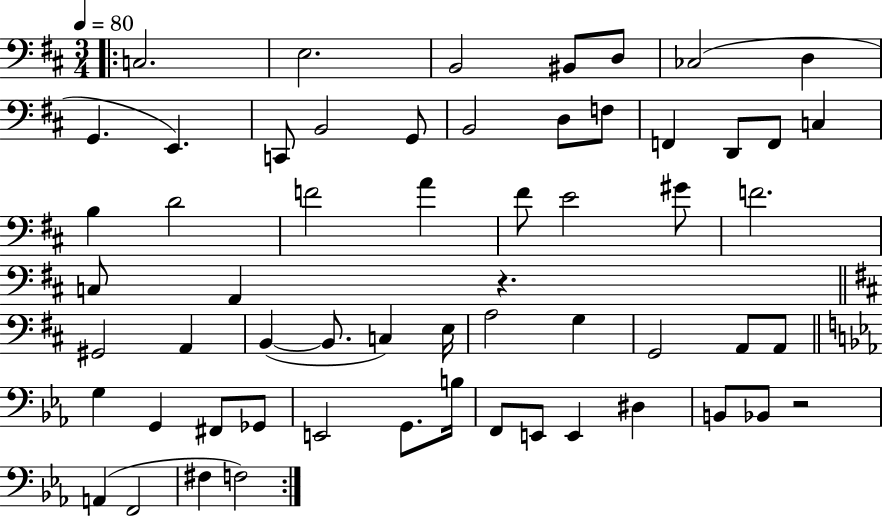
{
  \clef bass
  \numericTimeSignature
  \time 3/4
  \key d \major
  \tempo 4 = 80
  \repeat volta 2 { \bar ".|:" c2. | e2. | b,2 bis,8 d8 | ces2( d4 | \break g,4. e,4.) | c,8 b,2 g,8 | b,2 d8 f8 | f,4 d,8 f,8 c4 | \break b4 d'2 | f'2 a'4 | fis'8 e'2 gis'8 | f'2. | \break c8 a,4 r4. | \bar "||" \break \key d \major gis,2 a,4 | b,4~( b,8. c4) e16 | a2 g4 | g,2 a,8 a,8 | \break \bar "||" \break \key ees \major g4 g,4 fis,8 ges,8 | e,2 g,8. b16 | f,8 e,8 e,4 dis4 | b,8 bes,8 r2 | \break a,4( f,2 | fis4 f2) | }
}